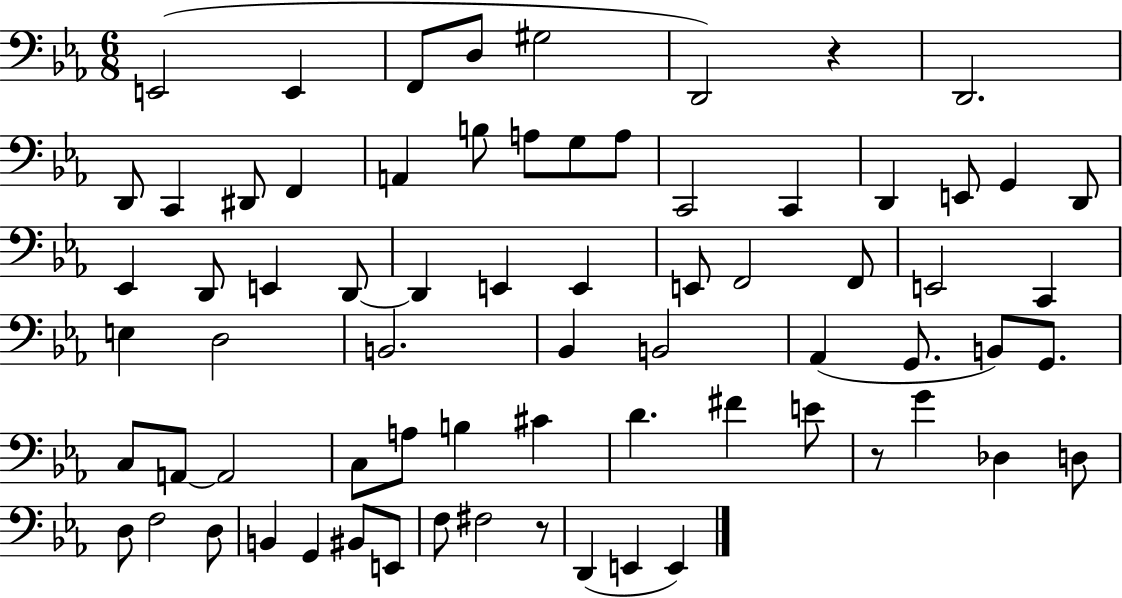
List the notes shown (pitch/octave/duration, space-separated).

E2/h E2/q F2/e D3/e G#3/h D2/h R/q D2/h. D2/e C2/q D#2/e F2/q A2/q B3/e A3/e G3/e A3/e C2/h C2/q D2/q E2/e G2/q D2/e Eb2/q D2/e E2/q D2/e D2/q E2/q E2/q E2/e F2/h F2/e E2/h C2/q E3/q D3/h B2/h. Bb2/q B2/h Ab2/q G2/e. B2/e G2/e. C3/e A2/e A2/h C3/e A3/e B3/q C#4/q D4/q. F#4/q E4/e R/e G4/q Db3/q D3/e D3/e F3/h D3/e B2/q G2/q B#2/e E2/e F3/e F#3/h R/e D2/q E2/q E2/q